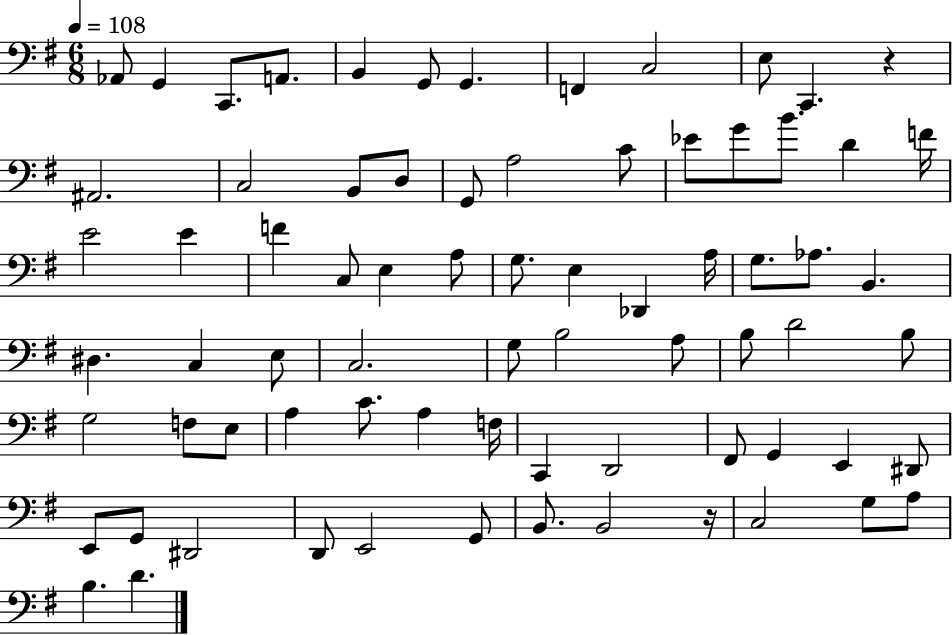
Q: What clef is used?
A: bass